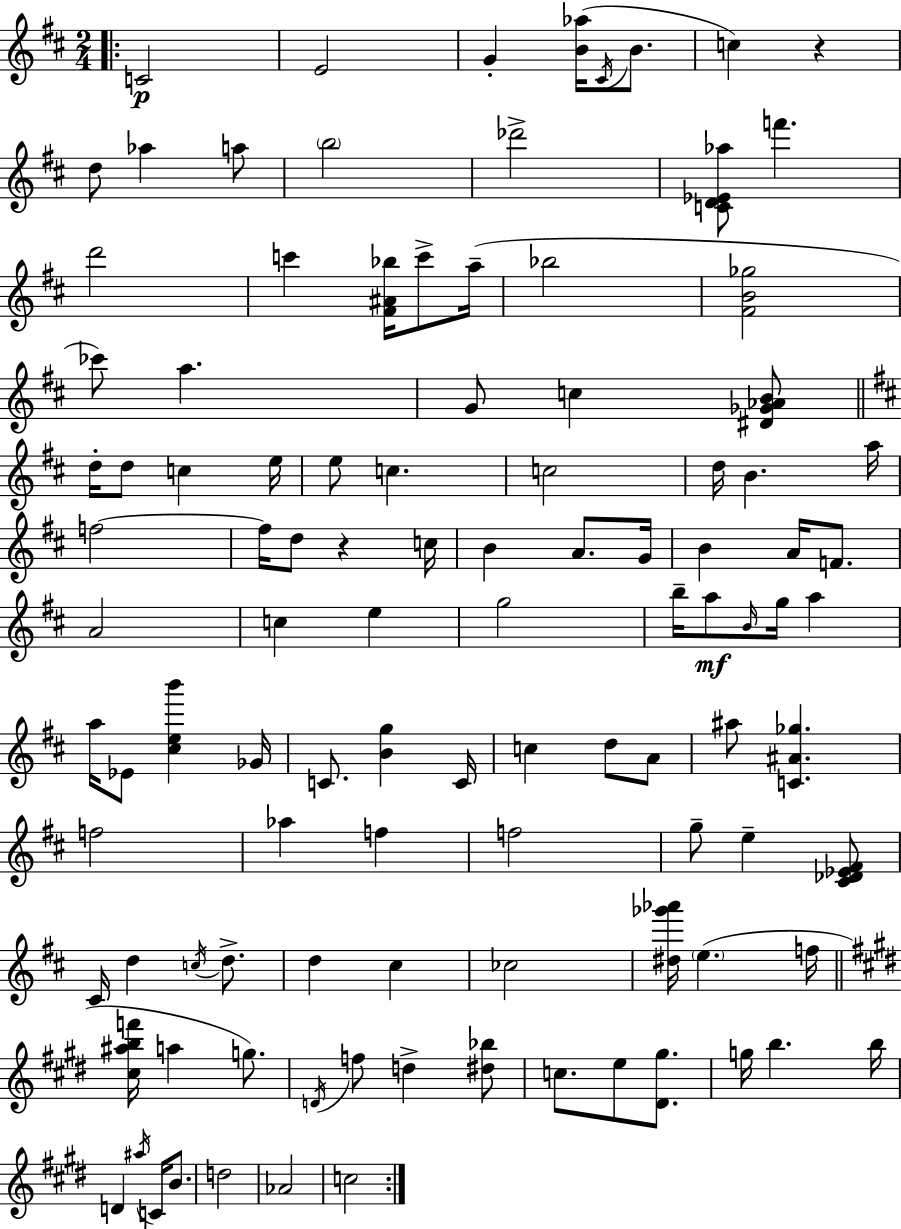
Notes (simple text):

C4/h E4/h G4/q [B4,Ab5]/s {C#4/s} B4/e. C5/q R/q D5/e Ab5/q A5/e B5/h Db6/h [C4,D4,Eb4,Ab5]/e F6/q. D6/h C6/q [F#4,A#4,Bb5]/s C6/e A5/s Bb5/h [F#4,B4,Gb5]/h Cb6/e A5/q. G4/e C5/q [D#4,Gb4,Ab4,B4]/e D5/s D5/e C5/q E5/s E5/e C5/q. C5/h D5/s B4/q. A5/s F5/h F5/s D5/e R/q C5/s B4/q A4/e. G4/s B4/q A4/s F4/e. A4/h C5/q E5/q G5/h B5/s A5/e {B4/s} G5/s A5/q A5/s Eb4/e [C#5,E5,B6]/q Gb4/s C4/e. [B4,G5]/q C4/s C5/q D5/e A4/e A#5/e [C4,A#4,Gb5]/q. F5/h Ab5/q F5/q F5/h G5/e E5/q [C#4,Db4,Eb4,F#4]/e C#4/s D5/q {C5/s} D5/e. D5/q C#5/q Cb5/h [D#5,Gb6,Ab6]/s E5/q. F5/s [C#5,A#5,B5,F6]/s A5/q G5/e. {D4/s} F5/e D5/q [D#5,Bb5]/e C5/e. E5/e [D#4,G#5]/e. G5/s B5/q. B5/s D4/q {A#5/s} C4/s B4/e. D5/h Ab4/h C5/h